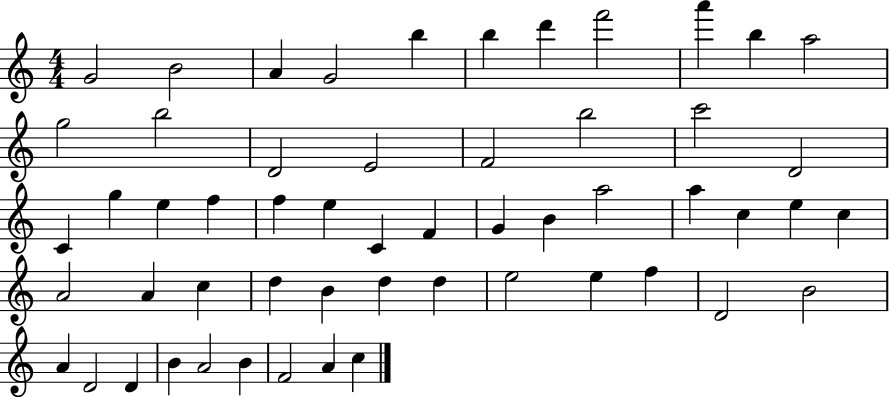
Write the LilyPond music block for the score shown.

{
  \clef treble
  \numericTimeSignature
  \time 4/4
  \key c \major
  g'2 b'2 | a'4 g'2 b''4 | b''4 d'''4 f'''2 | a'''4 b''4 a''2 | \break g''2 b''2 | d'2 e'2 | f'2 b''2 | c'''2 d'2 | \break c'4 g''4 e''4 f''4 | f''4 e''4 c'4 f'4 | g'4 b'4 a''2 | a''4 c''4 e''4 c''4 | \break a'2 a'4 c''4 | d''4 b'4 d''4 d''4 | e''2 e''4 f''4 | d'2 b'2 | \break a'4 d'2 d'4 | b'4 a'2 b'4 | f'2 a'4 c''4 | \bar "|."
}